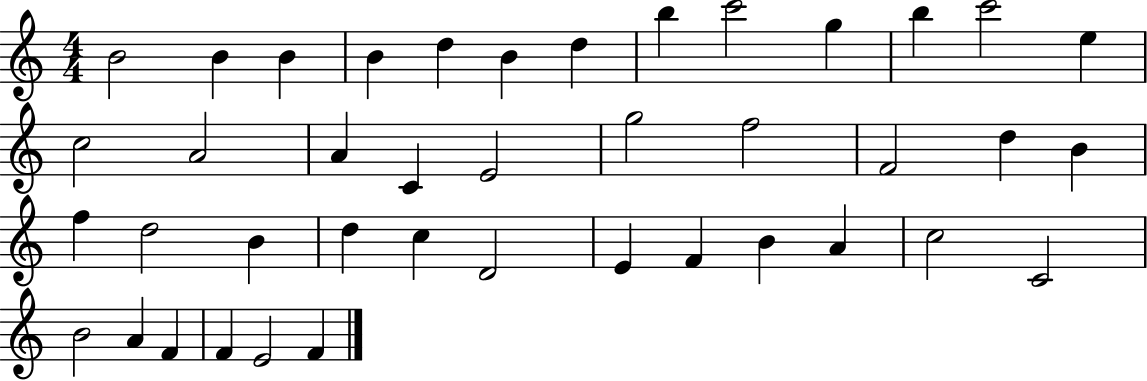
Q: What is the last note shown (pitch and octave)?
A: F4